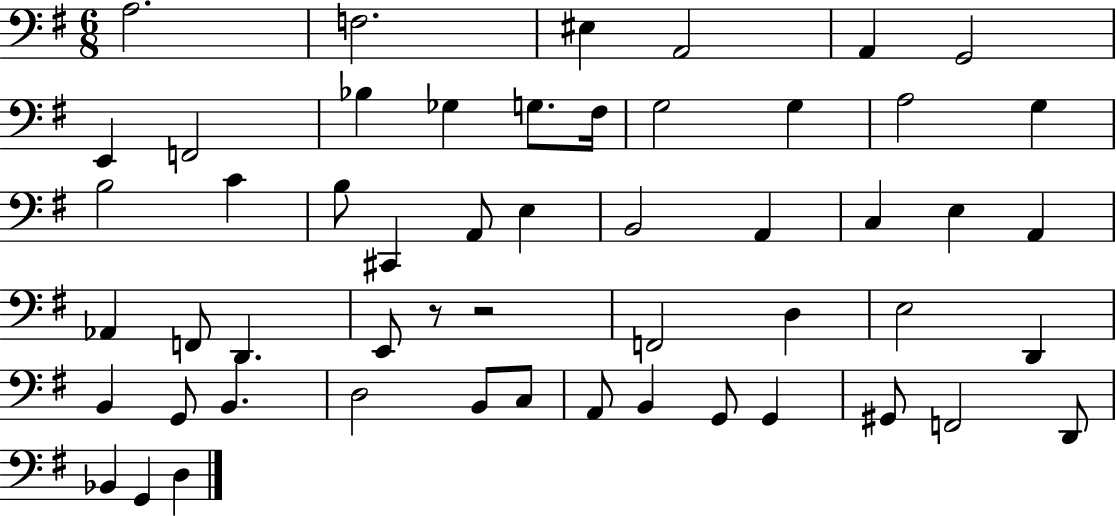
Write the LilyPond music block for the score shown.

{
  \clef bass
  \numericTimeSignature
  \time 6/8
  \key g \major
  a2. | f2. | eis4 a,2 | a,4 g,2 | \break e,4 f,2 | bes4 ges4 g8. fis16 | g2 g4 | a2 g4 | \break b2 c'4 | b8 cis,4 a,8 e4 | b,2 a,4 | c4 e4 a,4 | \break aes,4 f,8 d,4. | e,8 r8 r2 | f,2 d4 | e2 d,4 | \break b,4 g,8 b,4. | d2 b,8 c8 | a,8 b,4 g,8 g,4 | gis,8 f,2 d,8 | \break bes,4 g,4 d4 | \bar "|."
}